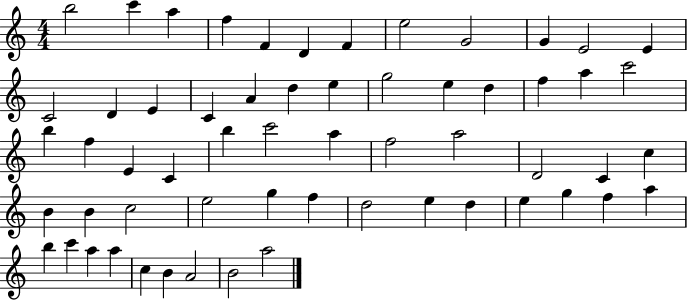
{
  \clef treble
  \numericTimeSignature
  \time 4/4
  \key c \major
  b''2 c'''4 a''4 | f''4 f'4 d'4 f'4 | e''2 g'2 | g'4 e'2 e'4 | \break c'2 d'4 e'4 | c'4 a'4 d''4 e''4 | g''2 e''4 d''4 | f''4 a''4 c'''2 | \break b''4 f''4 e'4 c'4 | b''4 c'''2 a''4 | f''2 a''2 | d'2 c'4 c''4 | \break b'4 b'4 c''2 | e''2 g''4 f''4 | d''2 e''4 d''4 | e''4 g''4 f''4 a''4 | \break b''4 c'''4 a''4 a''4 | c''4 b'4 a'2 | b'2 a''2 | \bar "|."
}